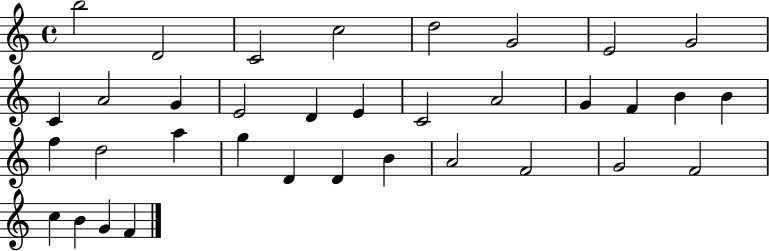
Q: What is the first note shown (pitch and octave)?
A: B5